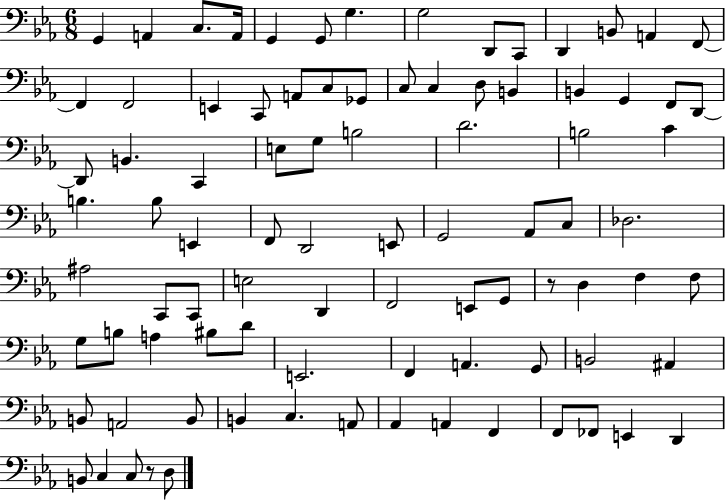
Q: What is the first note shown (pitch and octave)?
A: G2